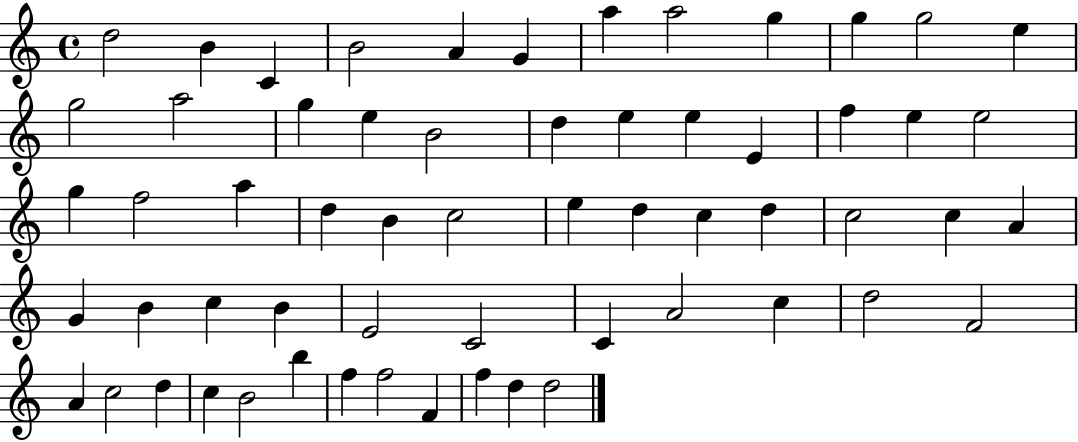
{
  \clef treble
  \time 4/4
  \defaultTimeSignature
  \key c \major
  d''2 b'4 c'4 | b'2 a'4 g'4 | a''4 a''2 g''4 | g''4 g''2 e''4 | \break g''2 a''2 | g''4 e''4 b'2 | d''4 e''4 e''4 e'4 | f''4 e''4 e''2 | \break g''4 f''2 a''4 | d''4 b'4 c''2 | e''4 d''4 c''4 d''4 | c''2 c''4 a'4 | \break g'4 b'4 c''4 b'4 | e'2 c'2 | c'4 a'2 c''4 | d''2 f'2 | \break a'4 c''2 d''4 | c''4 b'2 b''4 | f''4 f''2 f'4 | f''4 d''4 d''2 | \break \bar "|."
}